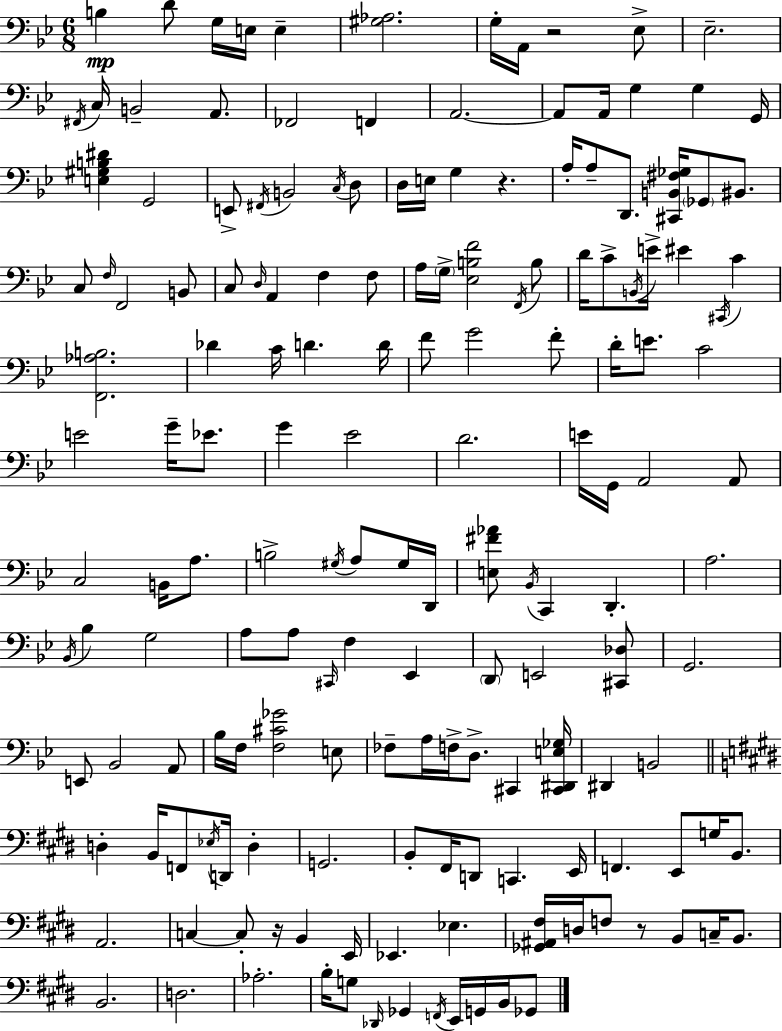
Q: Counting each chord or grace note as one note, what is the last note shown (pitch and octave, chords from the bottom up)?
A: Gb2